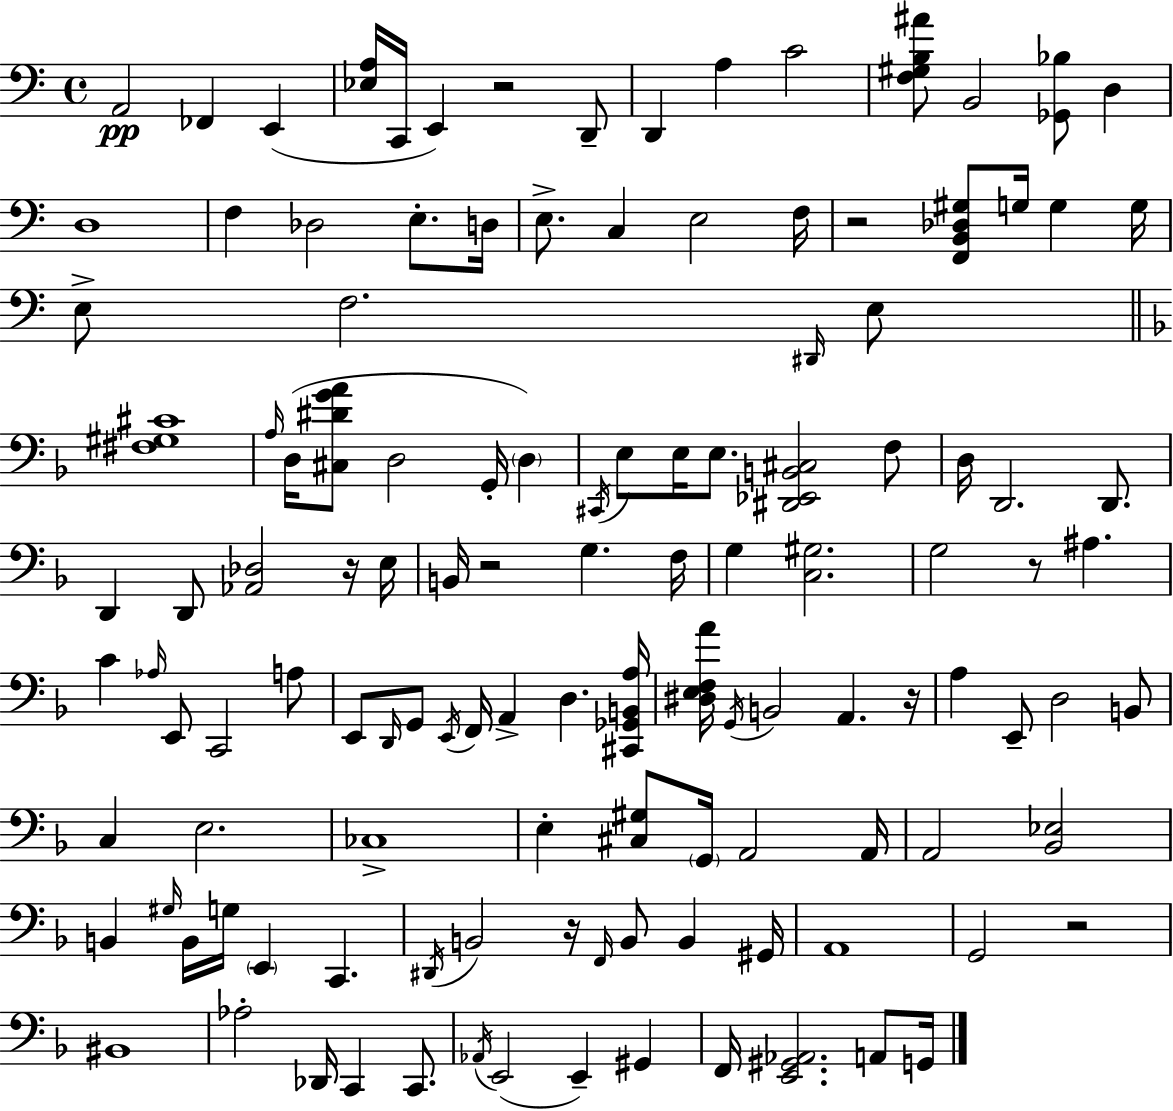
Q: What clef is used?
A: bass